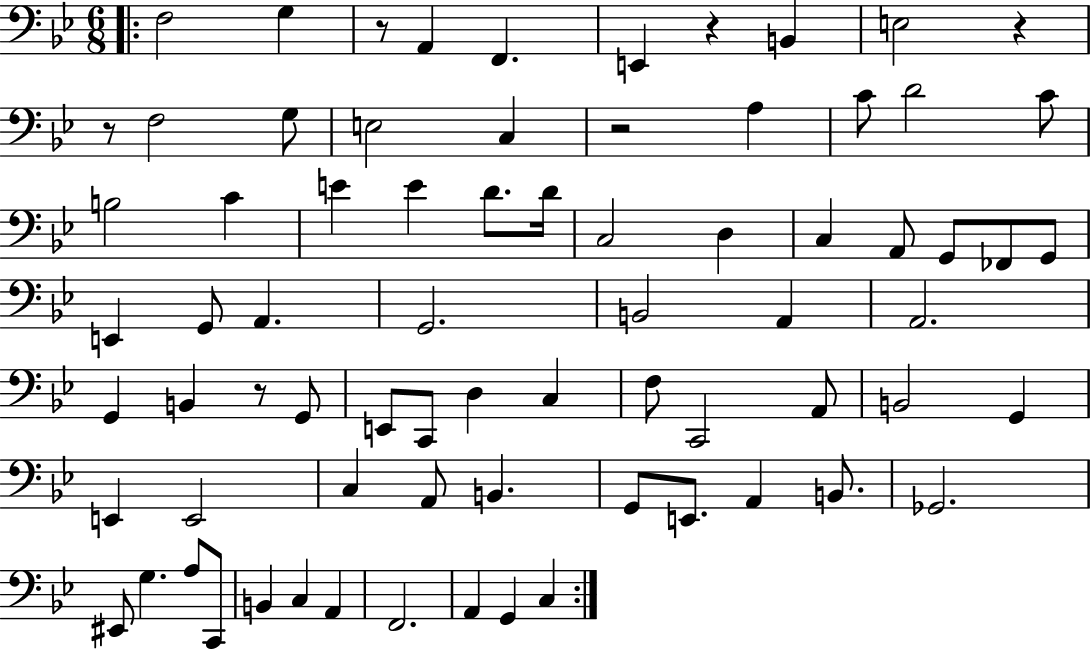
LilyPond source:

{
  \clef bass
  \numericTimeSignature
  \time 6/8
  \key bes \major
  \repeat volta 2 { \bar ".|:" f2 g4 | r8 a,4 f,4. | e,4 r4 b,4 | e2 r4 | \break r8 f2 g8 | e2 c4 | r2 a4 | c'8 d'2 c'8 | \break b2 c'4 | e'4 e'4 d'8. d'16 | c2 d4 | c4 a,8 g,8 fes,8 g,8 | \break e,4 g,8 a,4. | g,2. | b,2 a,4 | a,2. | \break g,4 b,4 r8 g,8 | e,8 c,8 d4 c4 | f8 c,2 a,8 | b,2 g,4 | \break e,4 e,2 | c4 a,8 b,4. | g,8 e,8. a,4 b,8. | ges,2. | \break eis,8 g4. a8 c,8 | b,4 c4 a,4 | f,2. | a,4 g,4 c4 | \break }
}